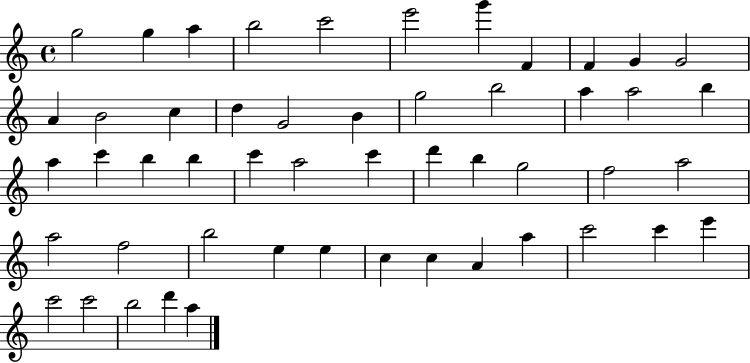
G5/h G5/q A5/q B5/h C6/h E6/h G6/q F4/q F4/q G4/q G4/h A4/q B4/h C5/q D5/q G4/h B4/q G5/h B5/h A5/q A5/h B5/q A5/q C6/q B5/q B5/q C6/q A5/h C6/q D6/q B5/q G5/h F5/h A5/h A5/h F5/h B5/h E5/q E5/q C5/q C5/q A4/q A5/q C6/h C6/q E6/q C6/h C6/h B5/h D6/q A5/q